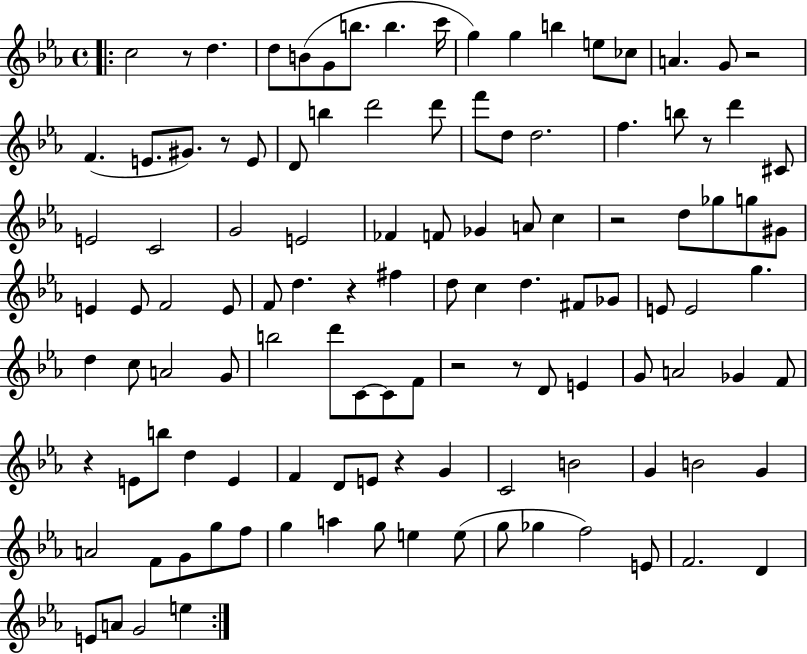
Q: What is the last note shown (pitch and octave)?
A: E5